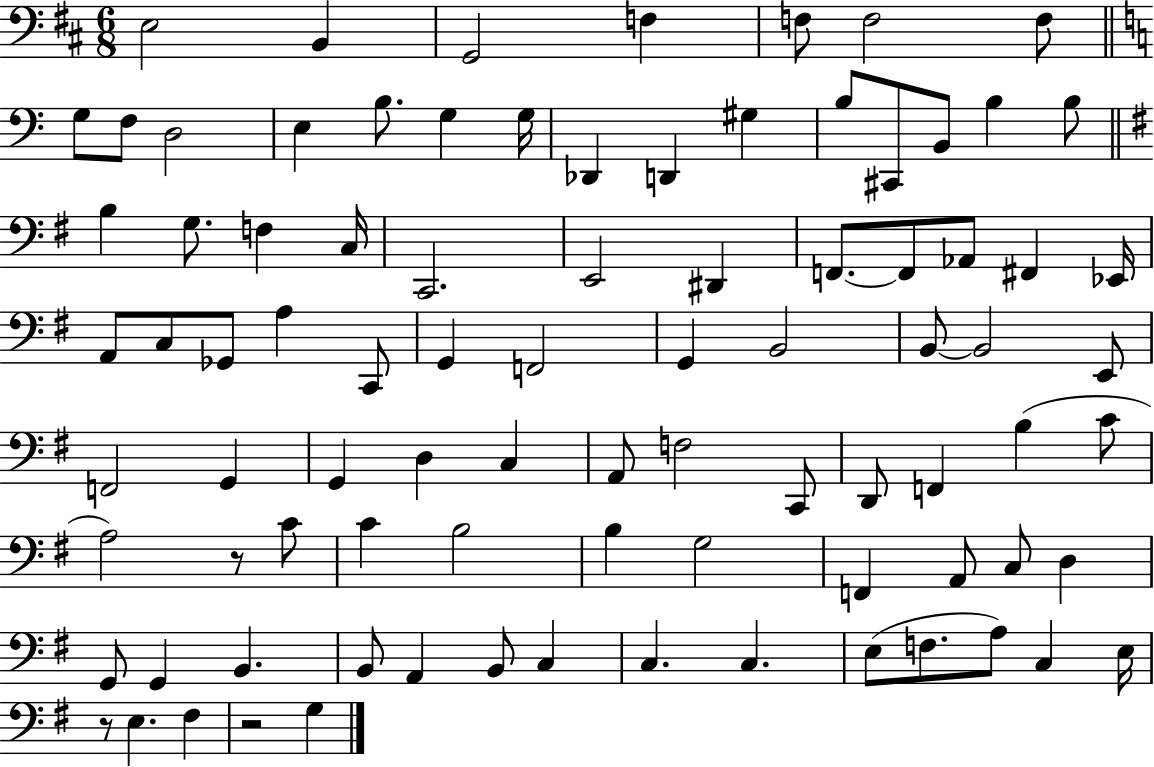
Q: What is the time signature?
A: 6/8